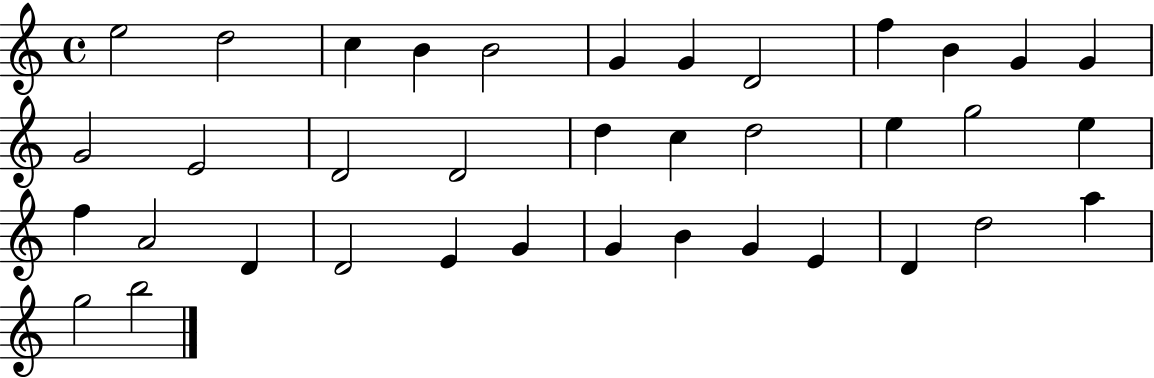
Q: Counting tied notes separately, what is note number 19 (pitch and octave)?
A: D5